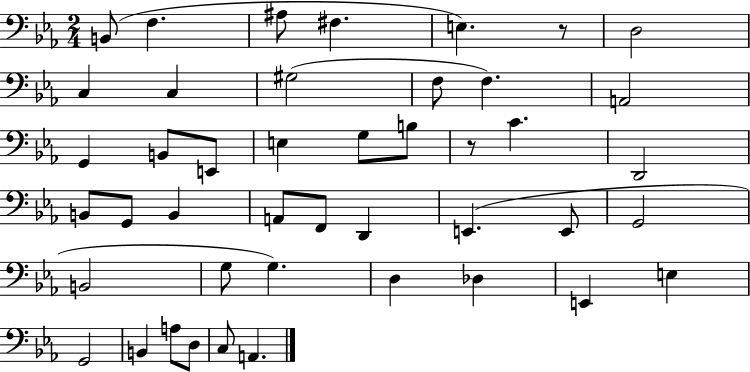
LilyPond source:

{
  \clef bass
  \numericTimeSignature
  \time 2/4
  \key ees \major
  b,8( f4. | ais8 fis4. | e4.) r8 | d2 | \break c4 c4 | gis2( | f8 f4.) | a,2 | \break g,4 b,8 e,8 | e4 g8 b8 | r8 c'4. | d,2 | \break b,8 g,8 b,4 | a,8 f,8 d,4 | e,4.( e,8 | g,2 | \break b,2 | g8 g4.) | d4 des4 | e,4 e4 | \break g,2 | b,4 a8 d8 | c8 a,4. | \bar "|."
}